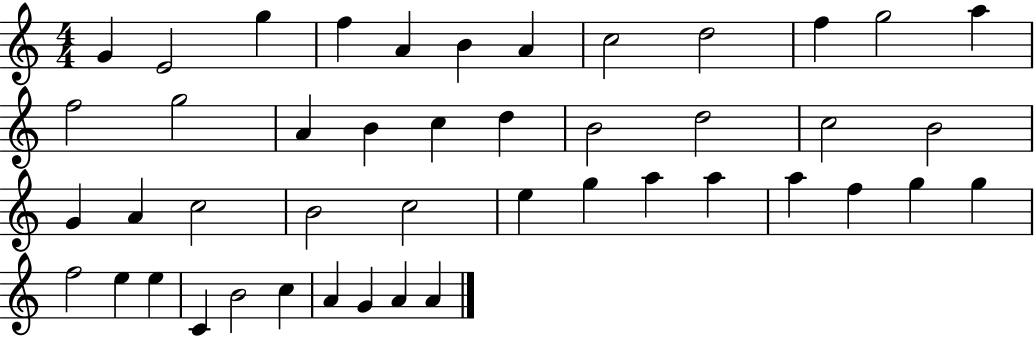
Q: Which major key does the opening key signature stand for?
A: C major